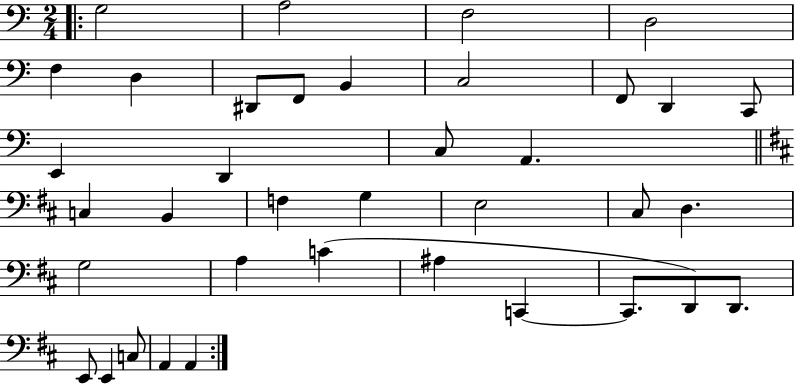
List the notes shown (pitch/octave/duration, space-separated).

G3/h A3/h F3/h D3/h F3/q D3/q D#2/e F2/e B2/q C3/h F2/e D2/q C2/e E2/q D2/q C3/e A2/q. C3/q B2/q F3/q G3/q E3/h C#3/e D3/q. G3/h A3/q C4/q A#3/q C2/q C2/e. D2/e D2/e. E2/e E2/q C3/e A2/q A2/q